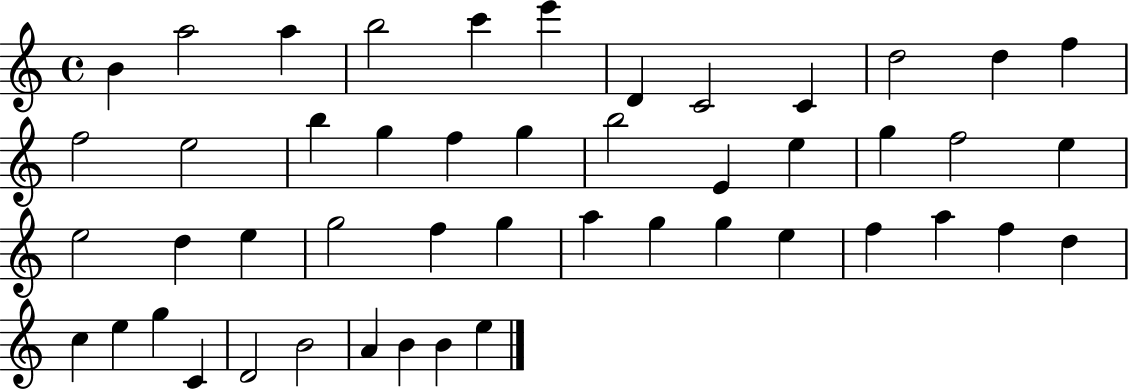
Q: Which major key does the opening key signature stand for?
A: C major